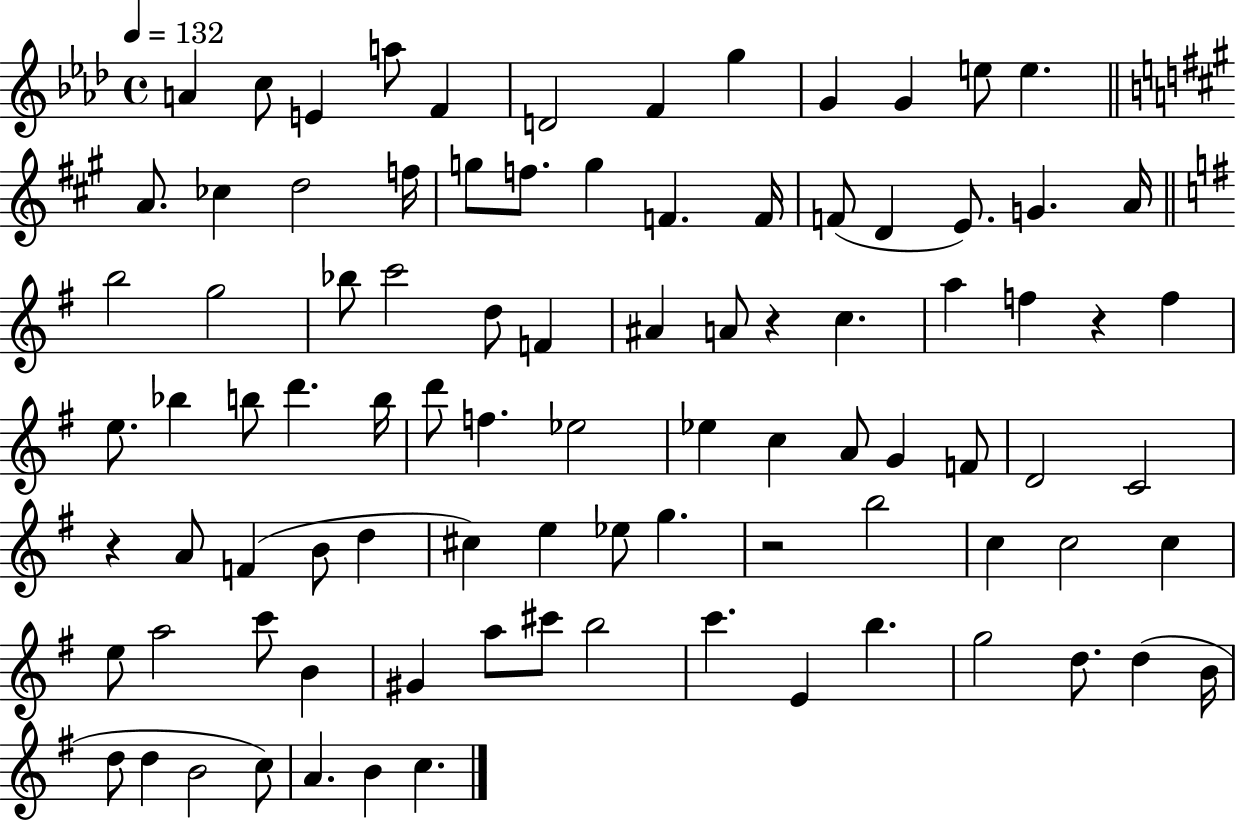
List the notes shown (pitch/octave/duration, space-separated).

A4/q C5/e E4/q A5/e F4/q D4/h F4/q G5/q G4/q G4/q E5/e E5/q. A4/e. Cb5/q D5/h F5/s G5/e F5/e. G5/q F4/q. F4/s F4/e D4/q E4/e. G4/q. A4/s B5/h G5/h Bb5/e C6/h D5/e F4/q A#4/q A4/e R/q C5/q. A5/q F5/q R/q F5/q E5/e. Bb5/q B5/e D6/q. B5/s D6/e F5/q. Eb5/h Eb5/q C5/q A4/e G4/q F4/e D4/h C4/h R/q A4/e F4/q B4/e D5/q C#5/q E5/q Eb5/e G5/q. R/h B5/h C5/q C5/h C5/q E5/e A5/h C6/e B4/q G#4/q A5/e C#6/e B5/h C6/q. E4/q B5/q. G5/h D5/e. D5/q B4/s D5/e D5/q B4/h C5/e A4/q. B4/q C5/q.